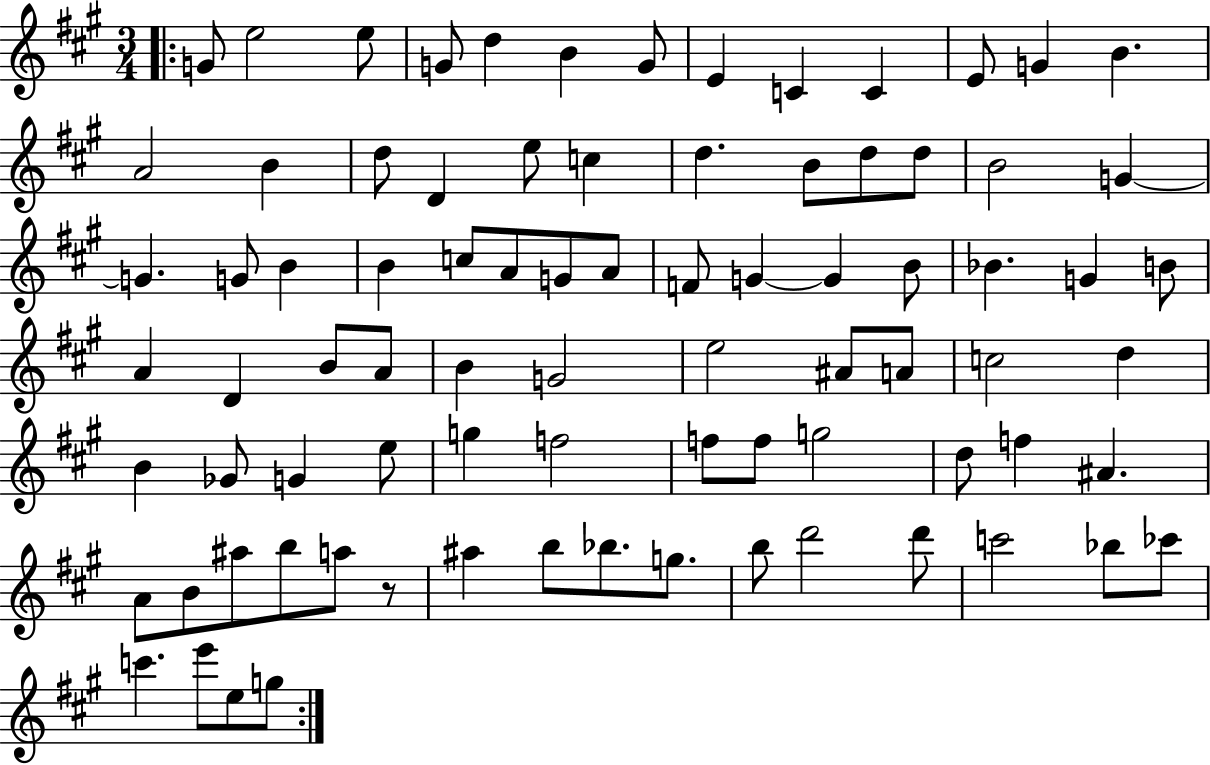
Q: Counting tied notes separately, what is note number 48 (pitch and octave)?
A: A#4